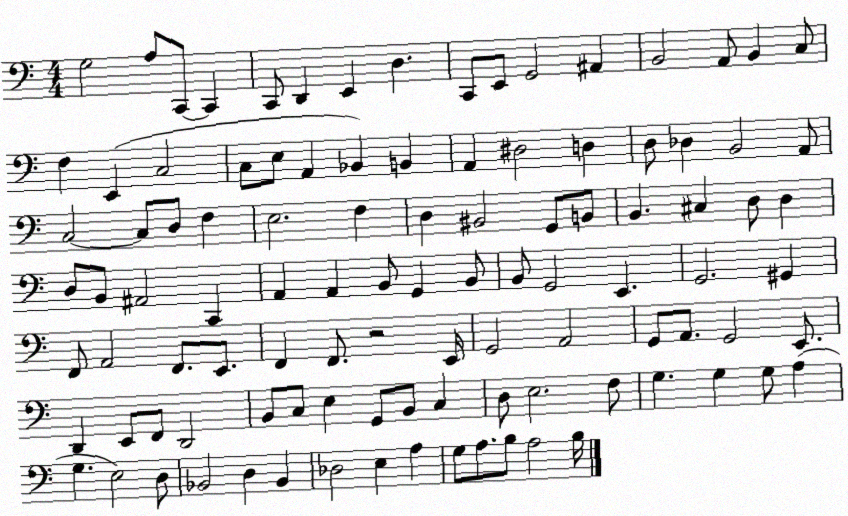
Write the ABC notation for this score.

X:1
T:
M:4/4
L:1/8
K:C clef=bass
G,4 A, C,,- C,,2 | C,, D,,2 E,,2 D,3 | C,, E,, G,,4 ^A,,2 | B,,4 A,, B,,2 C, |
F,2 (E,,2 C,4 | C, E, A,,2 _B,,2) =B,,2 | A,,2 ^D,4 =D,2 | D, _D,2 B,,4 A,, |
C,4- C, D, F,2 | E,6 F,2 | D,2 ^B,,4 G,, =B,, | B,,3 ^C,2 D, D,2 |
D, B,, ^A,,4 C,,2 | A,,2 A,,2 B,, G,,2 B,, | B,, G,,4 E,,3 | G,,6 ^G,,2 |
F,, A,,4 F,,3/2 E,,3/2 | F,,2 F,,3/2 z4 E,,/2 | G,,4 A,,4 | G,, A,,3/2 G,,4 E,,3/2 |
D,,2 E,, F,, D,,4 | B,, C, E,2 G,, B,, C,2 | D, E,6 F, | G,3 G,2 G, (A,2 |
G,3 E,4) D, | _B,,4 D,2 _B,,2 | _D,4 E,2 A,2 | G, A,3/2 B, A,4 B,/2 |]